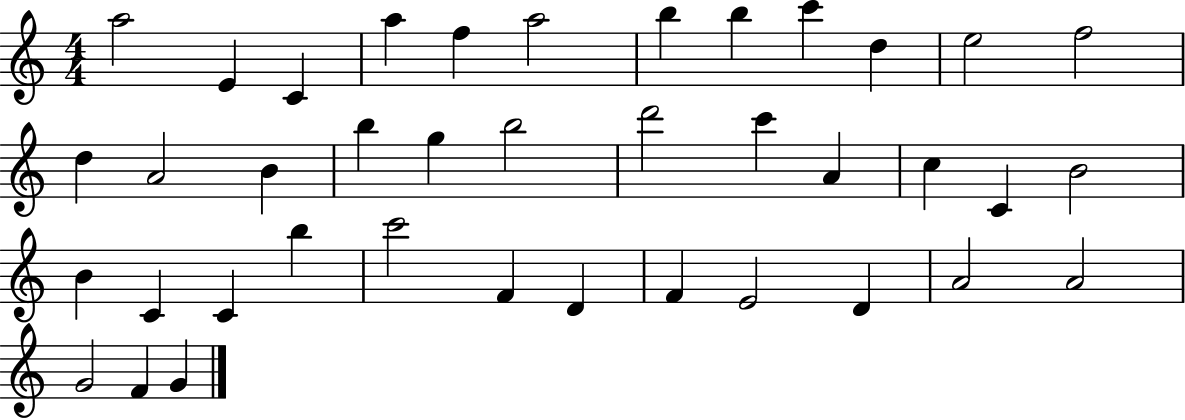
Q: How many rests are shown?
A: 0